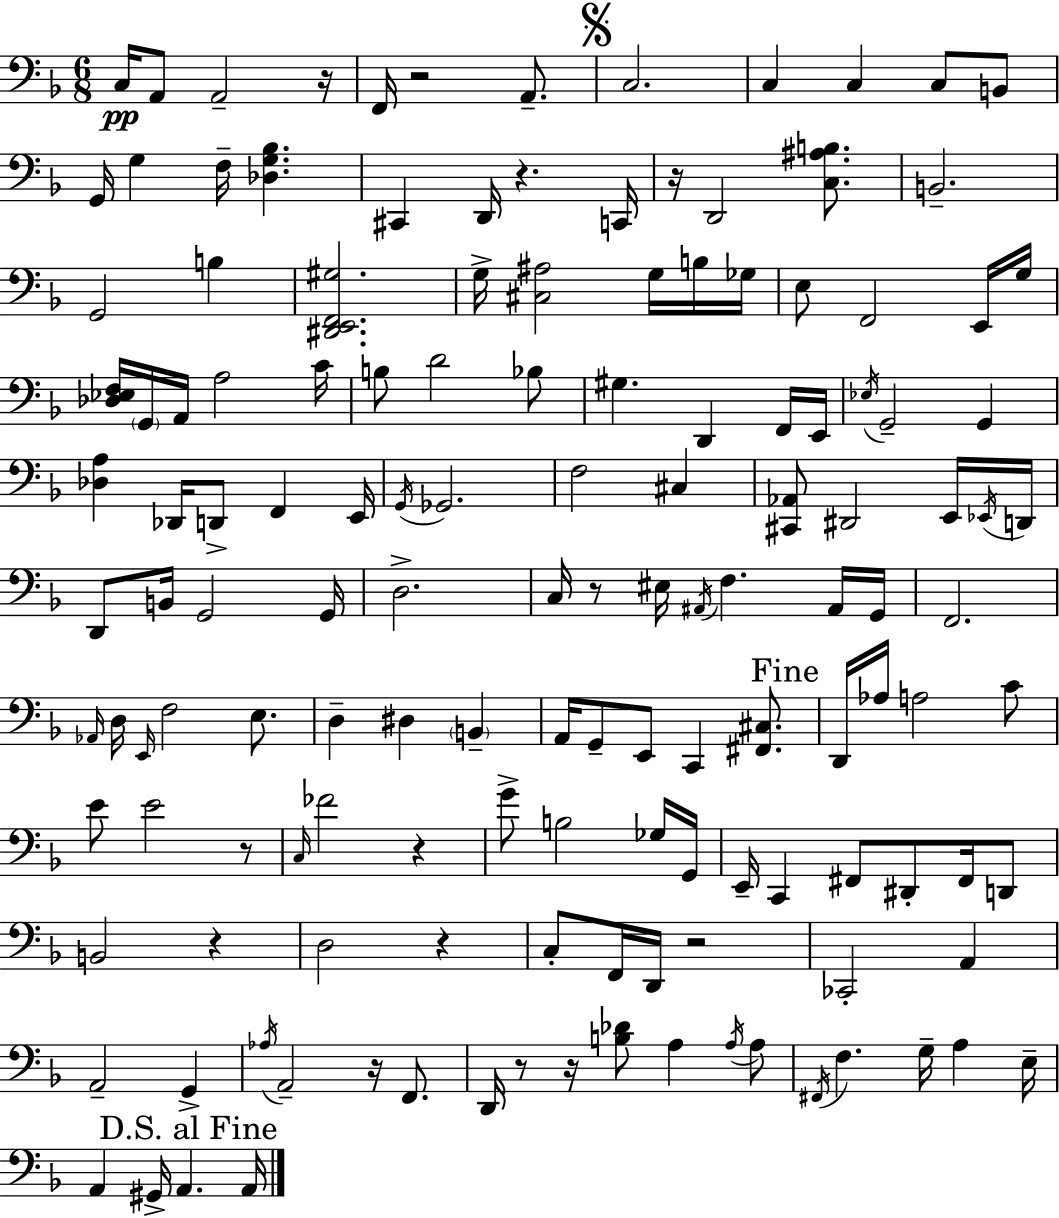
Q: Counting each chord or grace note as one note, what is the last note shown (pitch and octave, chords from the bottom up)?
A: A2